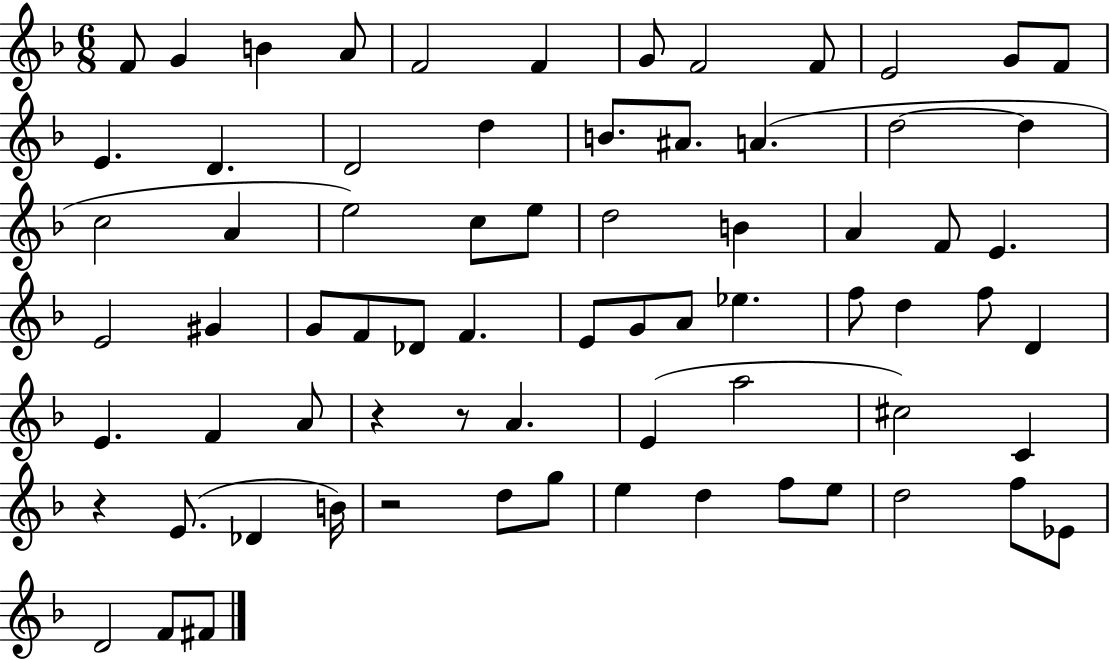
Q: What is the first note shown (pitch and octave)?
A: F4